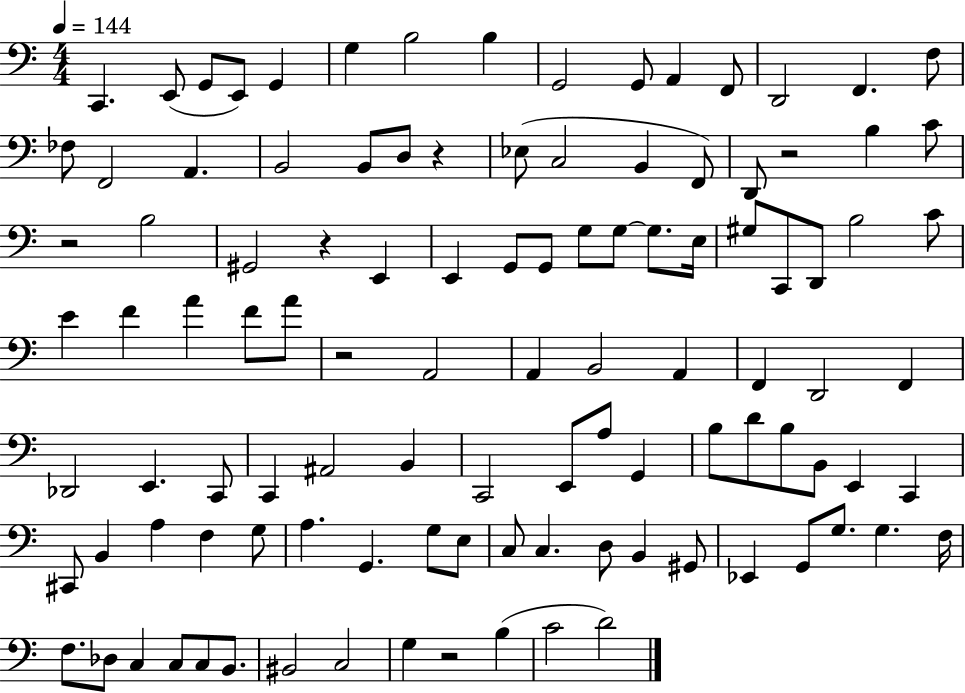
X:1
T:
M:4/4
L:1/8
Q:1/4=144
K:C clef=bass
C,,3 (E,, G,, E,,) G,,2 | G,2 B,4 B,2 | G,,4 G,, A,,2 F,, | D,,4 F,,3 F, |
_F, =F,,4 A,,3 | B,,4 B,, D, z2 | (_E, C,4 B,,2 F,,) | D,, z4 B,2 C |
z4 B,4 | ^G,,4 z2 E,,2 | E,,2 G,, G,, G, G,- G,3/2 E,/2 | ^G, C,, D,, B,4 C |
E2 F2 A2 F A | z4 A,,4 | A,,2 B,,4 A,,2 | F,,2 D,,4 F,,2 |
_D,,4 E,,3 C,, | C,,2 ^A,,4 B,,2 | C,,4 E,, A, G,,2 | B, D B, B,, E,,2 C,,2 |
^C,, B,,2 A,2 F,2 G, | A,3 G,,3 G, E, | C, C,3 D, B,,2 ^G,, | _E,,2 G,, G,3/2 G,3 F,/2 |
F,3/2 _D, C,2 C, C, B,,3/2 | ^B,,4 C,4 | G,2 z4 (B,2 | C4 D4) |]